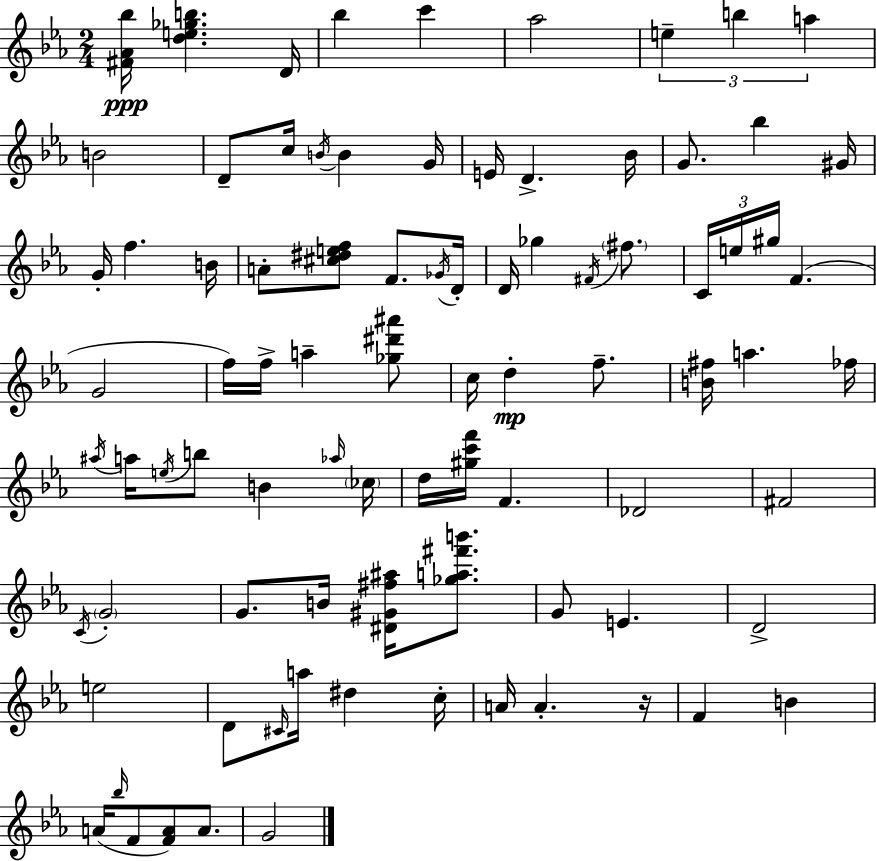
X:1
T:
M:2/4
L:1/8
K:Cm
!ppp![^FAb]/2 [d=e_g=b]3 D/2 | b2 c'2 | a4 | (3!tenuto!=e2 =b2 =a2 |
=B4 | !tenuto!D c/2 {/=B/2} =B2 G/2 | =E/2 !accent!D3 B/2 | G3/2 b2 ^G/2 |
.G/2 f3 =B/2 | .=A [^c^d=ef] F3/2 {/_G/2} .=D/2 | D/2 _g2 {/^F/2} ^f3/2 | (3C/2 =e/2 ^g/2 (F3 |
G4 | f/2) !accent!f/2 !tenuto!=a2 [_g^d'^a'] | c/2 !mp!.d2 !tenuto!f3/2 | [=B^f]/2 =a3 _f/2 |
{/^a/2} =a/2 {/=e/2} =b =B2 {_a/2} _c/2 | d/2 [^gc'f']/2 F3 | _D4 | ^F4 |
{/C/2} .G4 | G3/2 =B/2 [^D^G^f^a]/2 [_g=a^f'=b']3/2 | G =E3 | !accent!D4 |
=e4 | D {^C/2} =a/2 ^d2 .=c/2 | =A/2 .=A3 z/2 | F2 =B2 |
(=A/2 {b/2} F [F=A]) =A3/2 | G4 |]